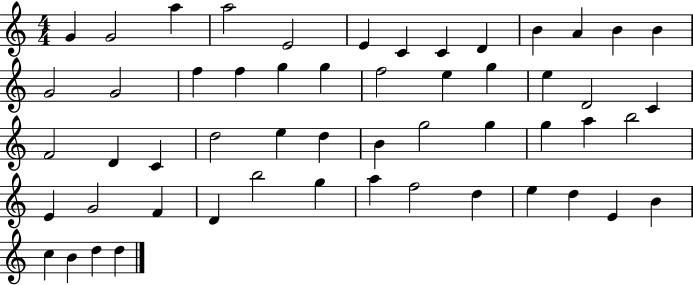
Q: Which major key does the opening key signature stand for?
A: C major